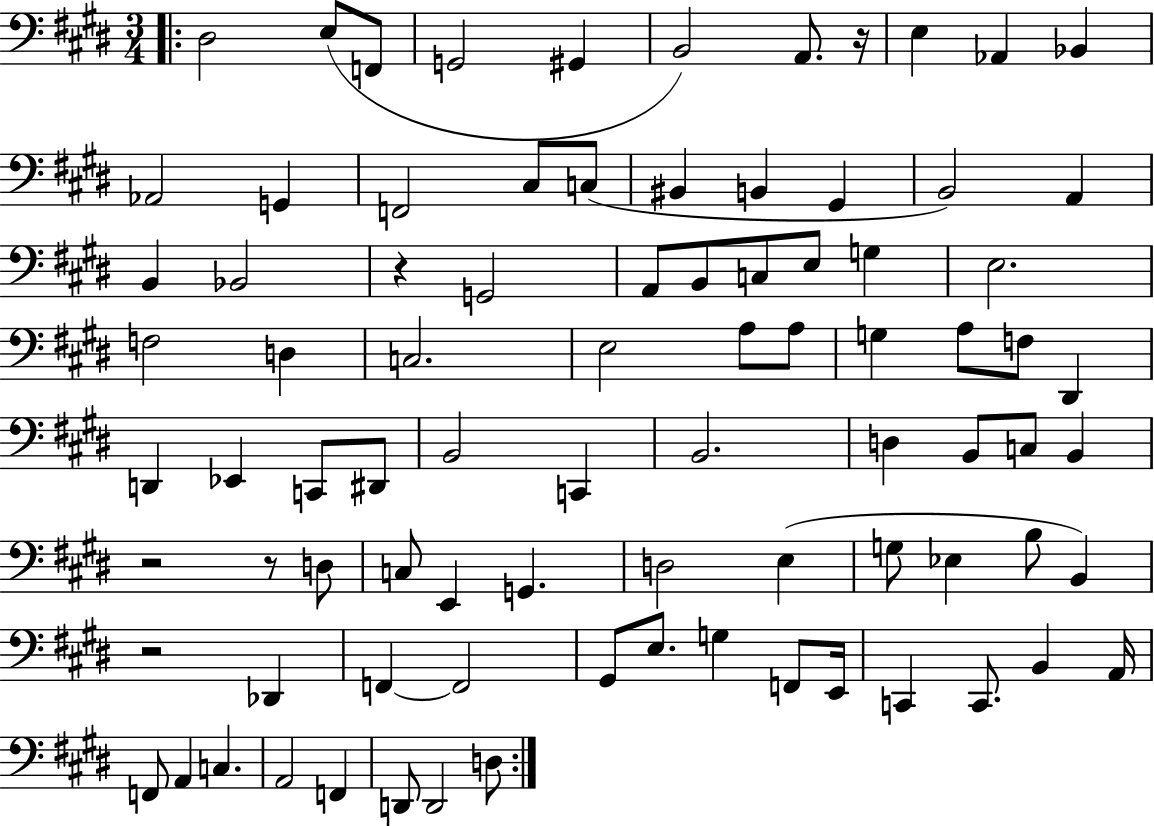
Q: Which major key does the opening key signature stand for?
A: E major